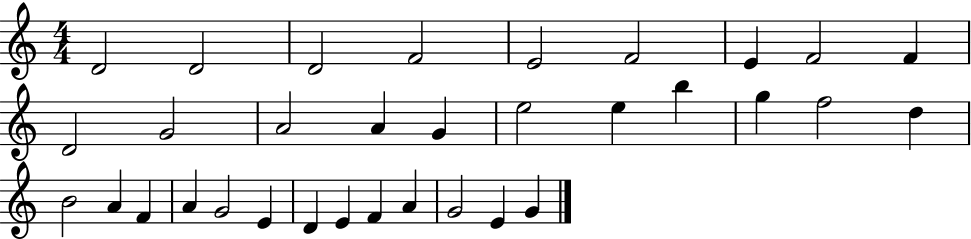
D4/h D4/h D4/h F4/h E4/h F4/h E4/q F4/h F4/q D4/h G4/h A4/h A4/q G4/q E5/h E5/q B5/q G5/q F5/h D5/q B4/h A4/q F4/q A4/q G4/h E4/q D4/q E4/q F4/q A4/q G4/h E4/q G4/q